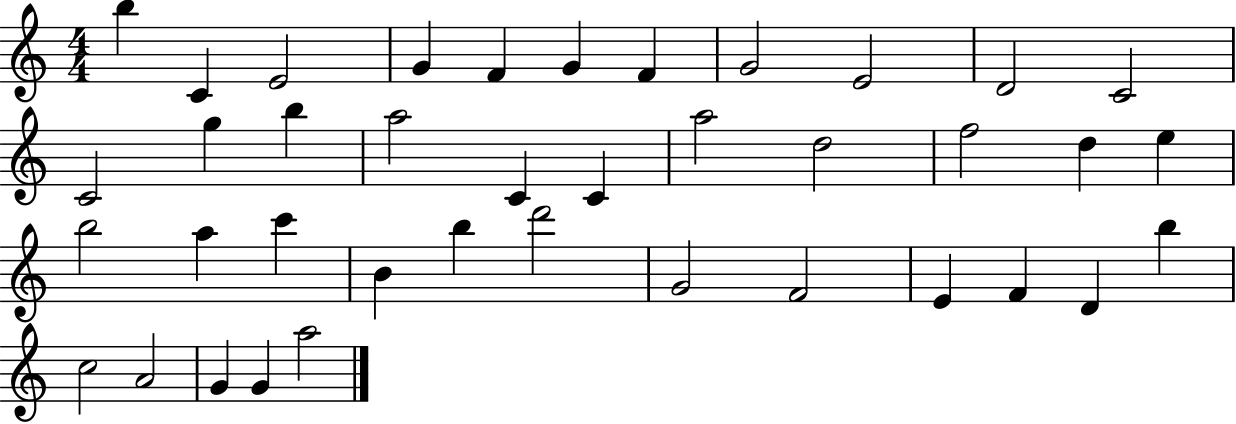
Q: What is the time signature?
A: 4/4